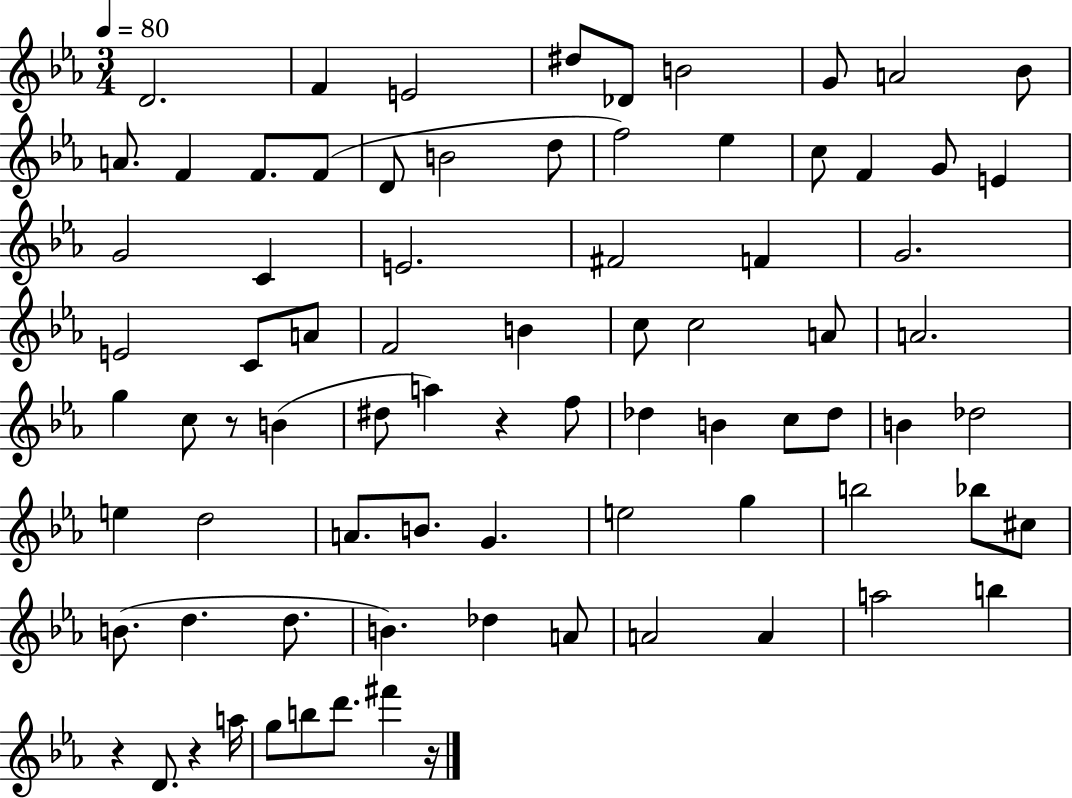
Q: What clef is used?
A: treble